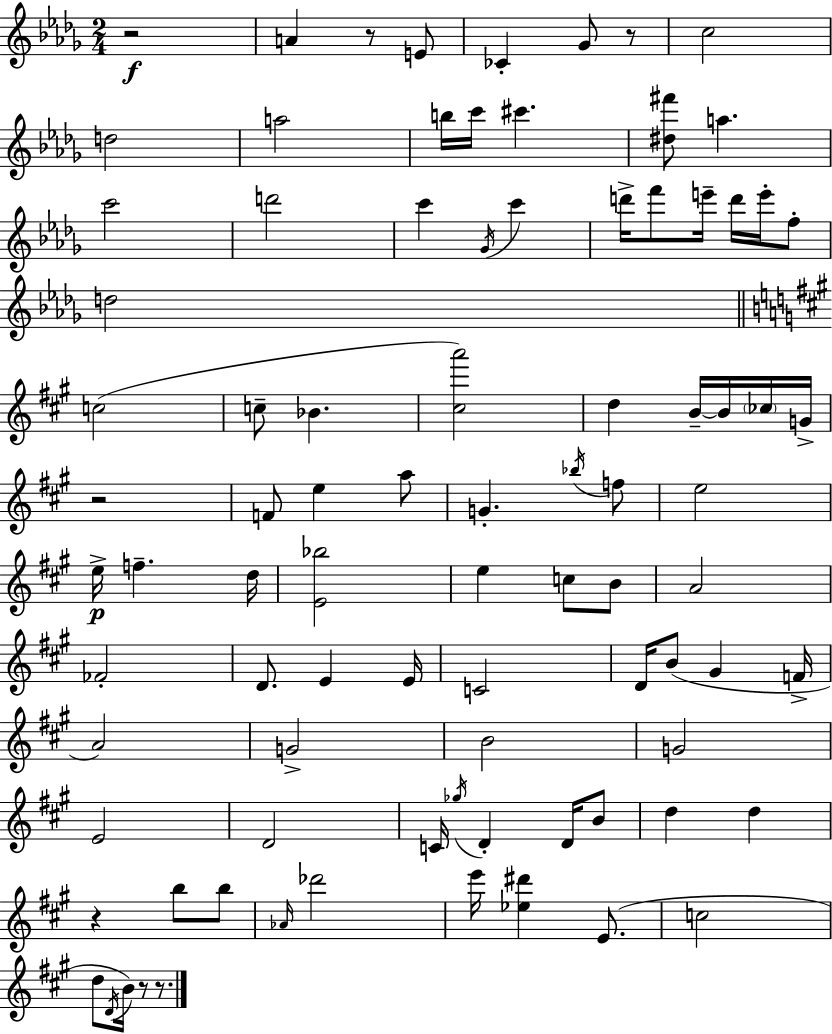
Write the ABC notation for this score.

X:1
T:
M:2/4
L:1/8
K:Bbm
!f!z4 | =A2 z =E | ._C2 G z | c4 |
=d4 | =a4 | =b/2 c'/2 ^c'3 | [^d^f'] =a3 |
c'4 | =d'4 | c'2 {/G/2} c'2 | !accent!=d'/2 f' !tenuto!=e'/2 =d'/2 .=e'/2 .f |
=d4 ||
K:A
(=c4 | !tenuto!=c _B3 | [ca']4) | d2 !tenuto!B/2- B/2 _c/2 !accent!=G/2 |
z4 | =F e2 a | .=G3 {/_b/2} =f | e4 |
!p!!accent!e/2 !tenuto!=f3 d/2 | [E_b]4 | e2 =c B | A4 |
._F4 | D3/2 E2 E/2 | =C4 | D/2 (B G2 !accent!=F/2 |
A4) | !accent!=G4 | B4 | =G4 |
E4 | D4 | =C/2 {/_g/2} .D2 D/2 B | d2 d2 |
z2 b b | {_A/2} _d'4 | e'/2 [_e^d']2 (=E3/2 | =c4 |
d {/D/2} B/2) z z3/2 |]